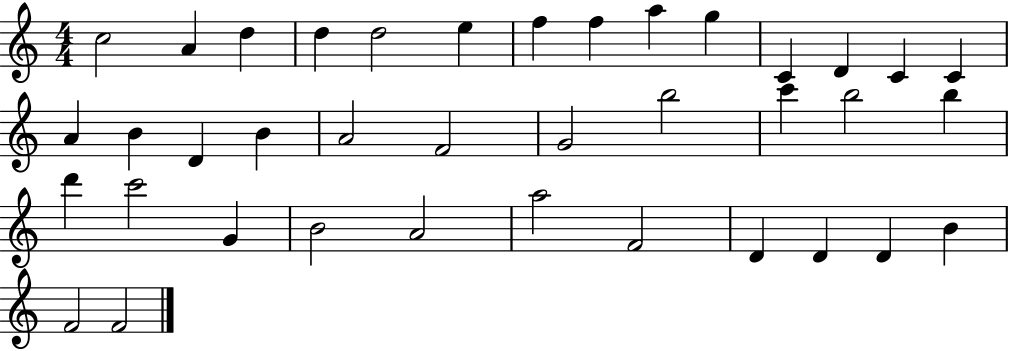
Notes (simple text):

C5/h A4/q D5/q D5/q D5/h E5/q F5/q F5/q A5/q G5/q C4/q D4/q C4/q C4/q A4/q B4/q D4/q B4/q A4/h F4/h G4/h B5/h C6/q B5/h B5/q D6/q C6/h G4/q B4/h A4/h A5/h F4/h D4/q D4/q D4/q B4/q F4/h F4/h